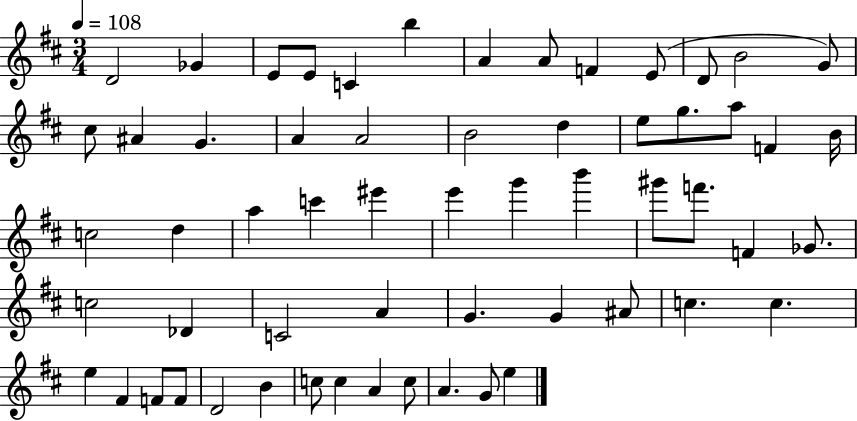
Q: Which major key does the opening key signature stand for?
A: D major